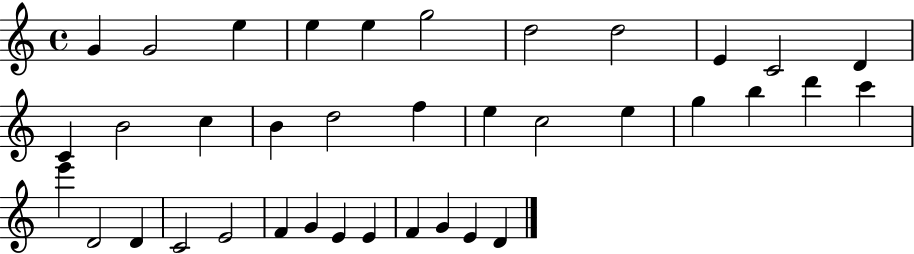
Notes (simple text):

G4/q G4/h E5/q E5/q E5/q G5/h D5/h D5/h E4/q C4/h D4/q C4/q B4/h C5/q B4/q D5/h F5/q E5/q C5/h E5/q G5/q B5/q D6/q C6/q E6/q D4/h D4/q C4/h E4/h F4/q G4/q E4/q E4/q F4/q G4/q E4/q D4/q